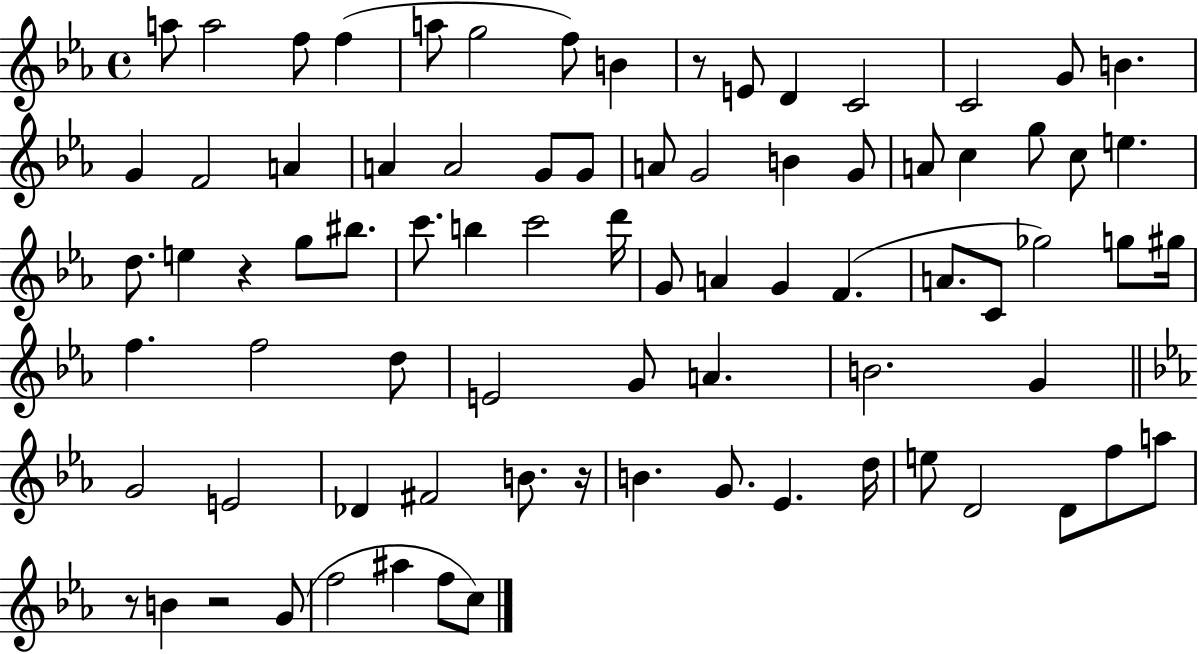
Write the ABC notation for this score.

X:1
T:
M:C
L:1/8
K:Eb
=a =a4 f (f2 | =a g4 f) =B2 | z =E D2 C4 | C4 G =B3 |
G2 F4 =A2 | =A2 =A4 G G | =A G4 =B2 G | =A c2 g c =e3 |
d3/2 =e2 z2 g ^b3/2 | c'3/2 =b2 c'4 d'/2 | G =A2 G2 (F3 | =A3/2 C _g4) =g ^g/2 |
f3 f4 d | =E4 G =A3 | =B6 G2 ||
K:Eb
G4 =E4 | _D2 ^F4 =B3/2 z/2 | =B3 G3/2 E3 d/2 | =e D4 D f =a |
z =B2 z4 (G | f4 ^a2 f c) |]